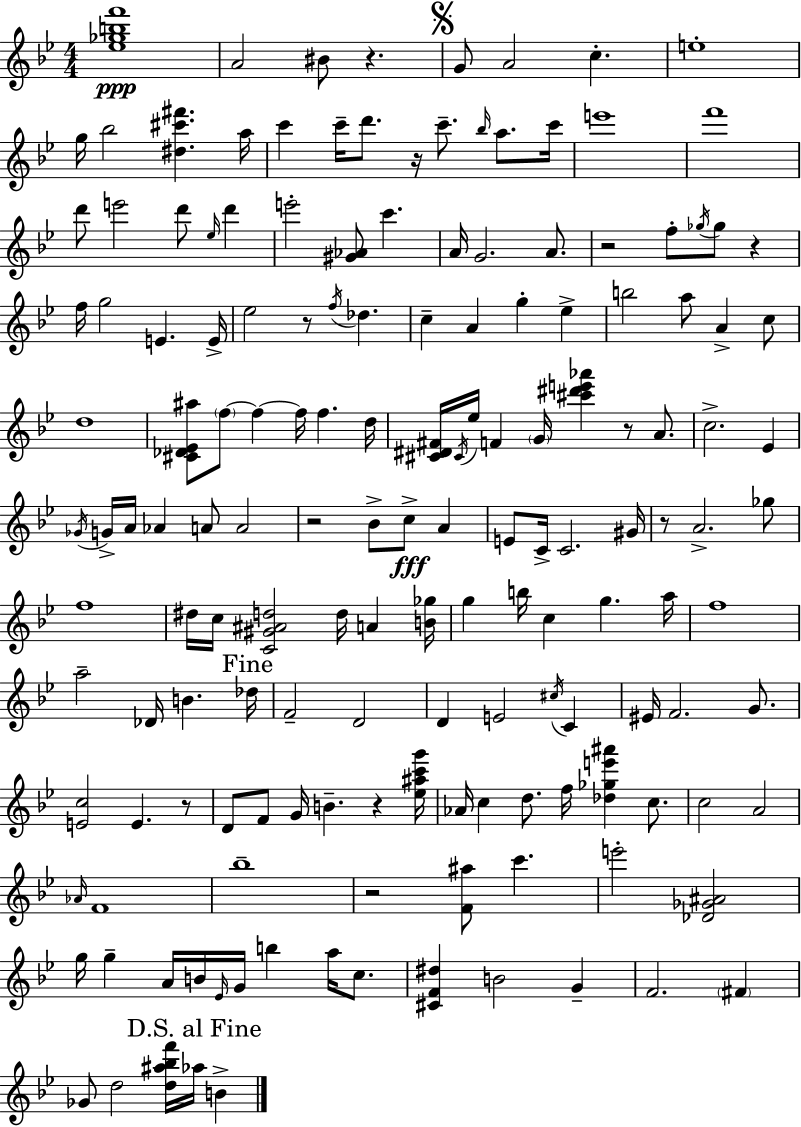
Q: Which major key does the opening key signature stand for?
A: Bb major